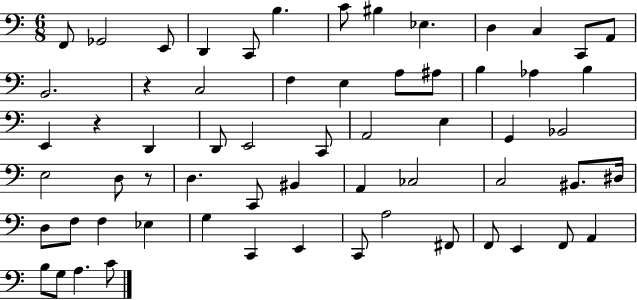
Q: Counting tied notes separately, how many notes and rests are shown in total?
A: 62